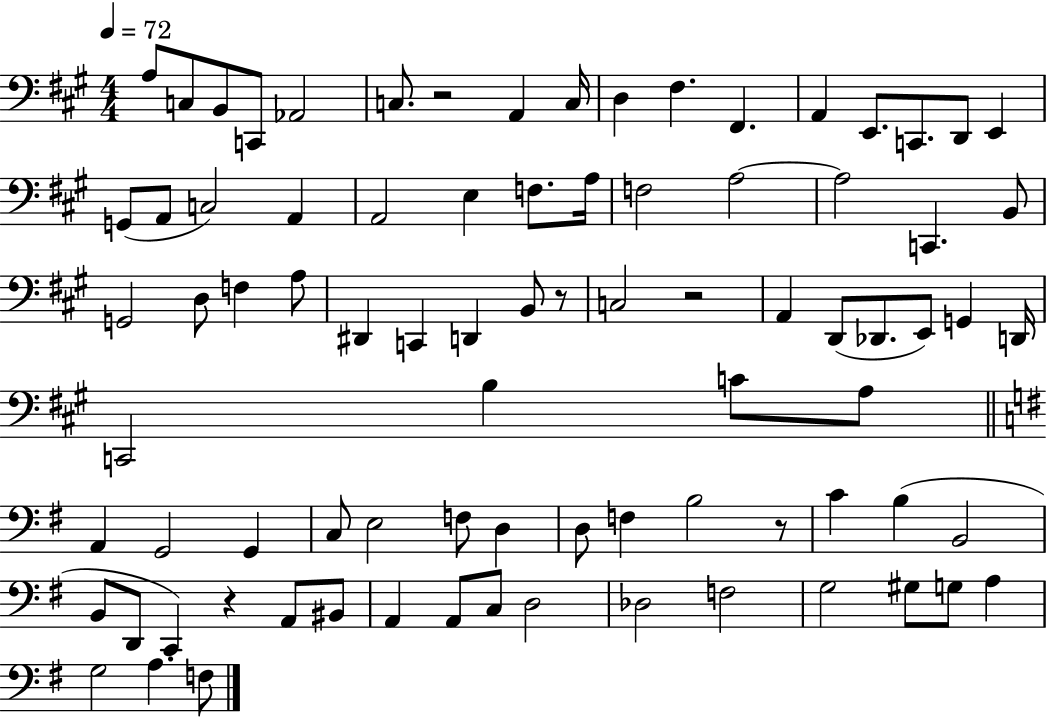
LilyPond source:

{
  \clef bass
  \numericTimeSignature
  \time 4/4
  \key a \major
  \tempo 4 = 72
  a8 c8 b,8 c,8 aes,2 | c8. r2 a,4 c16 | d4 fis4. fis,4. | a,4 e,8. c,8. d,8 e,4 | \break g,8( a,8 c2) a,4 | a,2 e4 f8. a16 | f2 a2~ | a2 c,4. b,8 | \break g,2 d8 f4 a8 | dis,4 c,4 d,4 b,8 r8 | c2 r2 | a,4 d,8( des,8. e,8) g,4 d,16 | \break c,2 b4 c'8 a8 | \bar "||" \break \key g \major a,4 g,2 g,4 | c8 e2 f8 d4 | d8 f4 b2 r8 | c'4 b4( b,2 | \break b,8 d,8 c,4) r4 a,8 bis,8 | a,4 a,8 c8 d2 | des2 f2 | g2 gis8 g8 a4 | \break g2 a4. f8 | \bar "|."
}